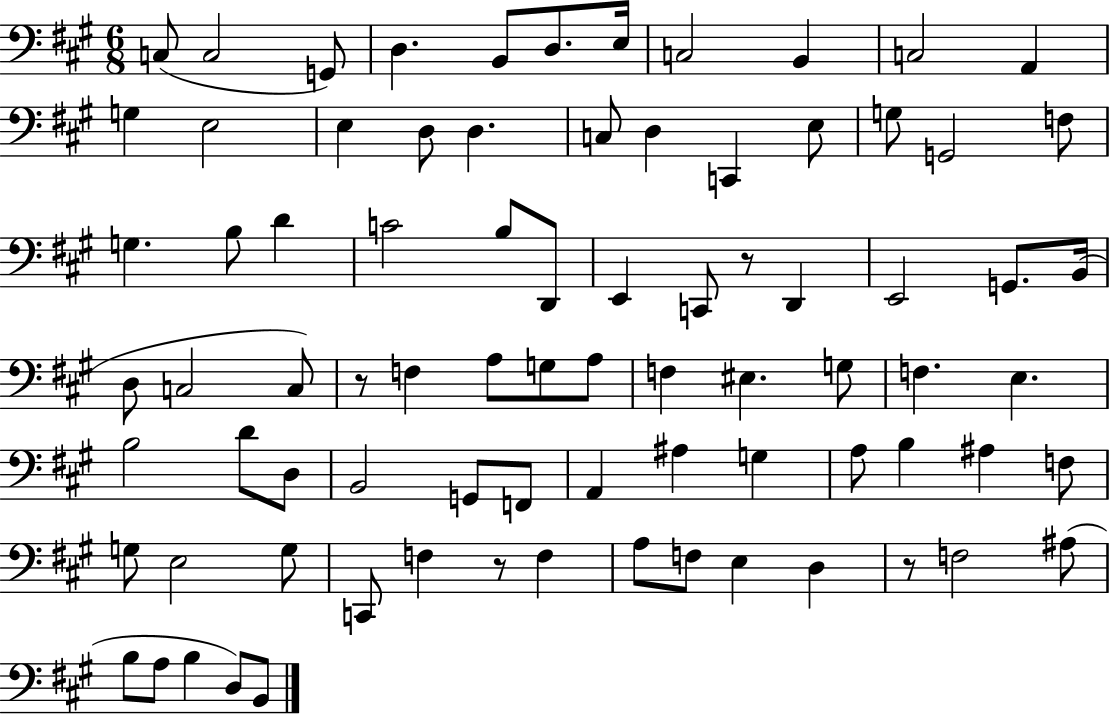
X:1
T:
M:6/8
L:1/8
K:A clef=bass
(=C, =C,4 =G,,) | D,3 B,, D,3/2 E,/2 | =C,4 B,,2 | =C,4 A,,2 |
=G,2 E,4 | E,2 D, D,3 | =C, D,2 =C,,2 E, | =G, =G,,4 =F, |
=G,3 B, D2 | =C4 B, D,, | E,,2 =C,, z D,,2 | E,,4 =G,,3/2 (B,,/2 |
D, =C,4 =C,) | z =F,2 A, =G, A, | =F,2 ^E,3 =G, | =F,3 E,3 |
B,4 D D, | B,,4 =G,, =F,, | A,,2 ^A,2 =G,2 | A, B,2 ^A,2 =F, |
=G, E,4 =G, | =C,, =F,2 z =F,2 | A, =F, E,2 D,2 | z =F,4 (^A, |
B, A, B,2 D,) B,, |]